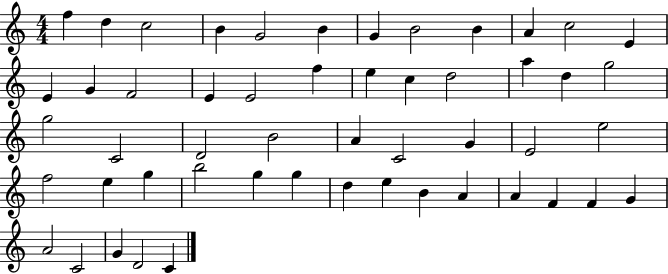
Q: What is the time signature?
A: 4/4